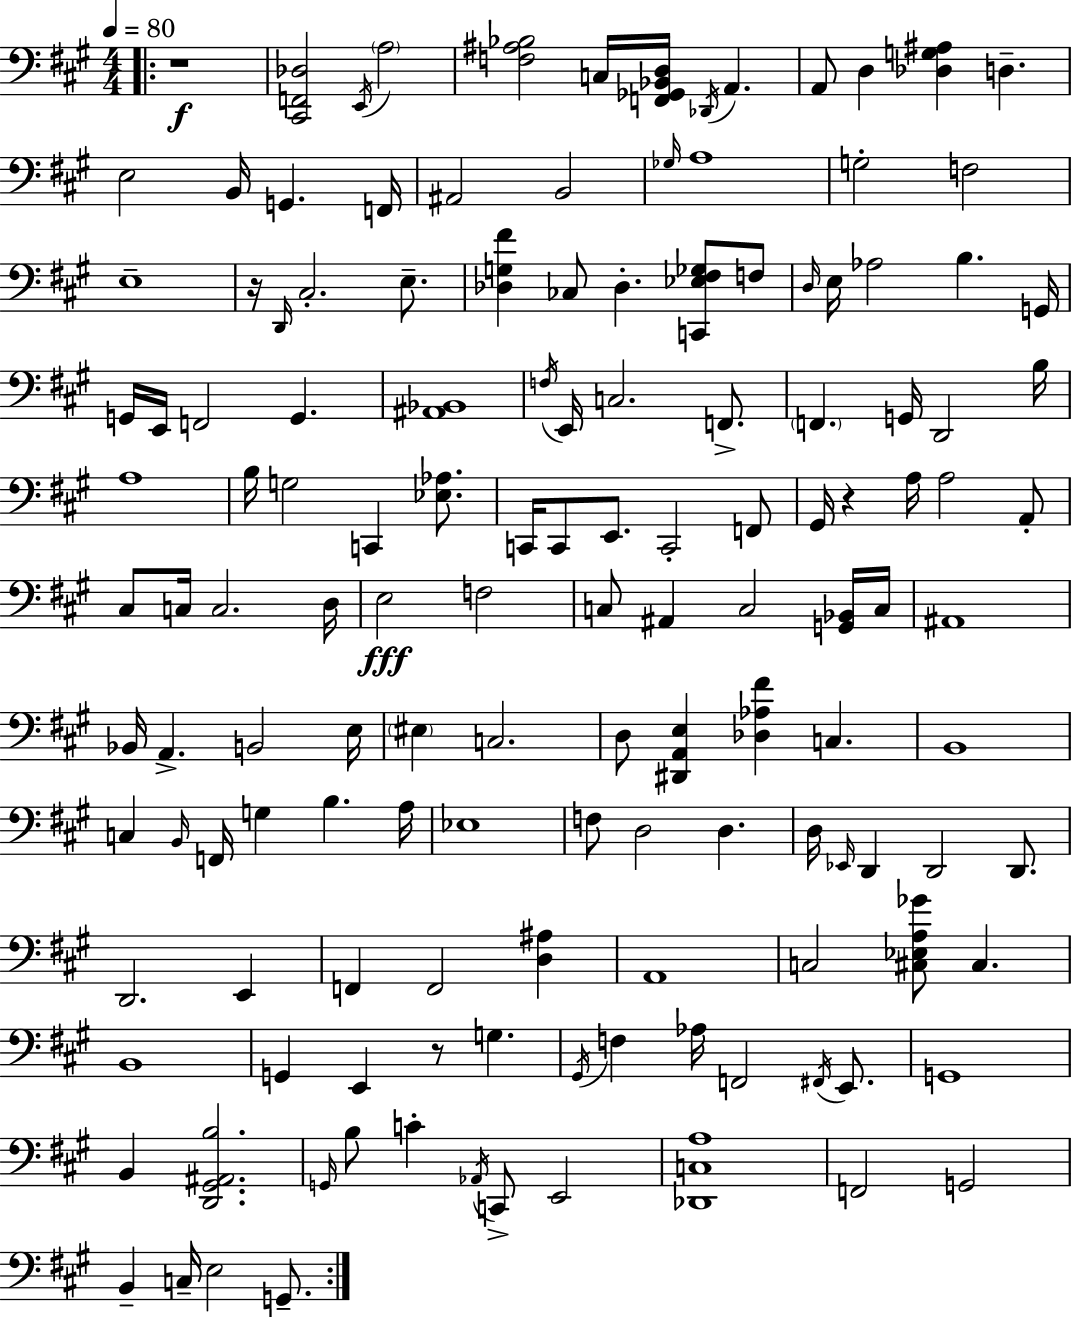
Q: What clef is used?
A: bass